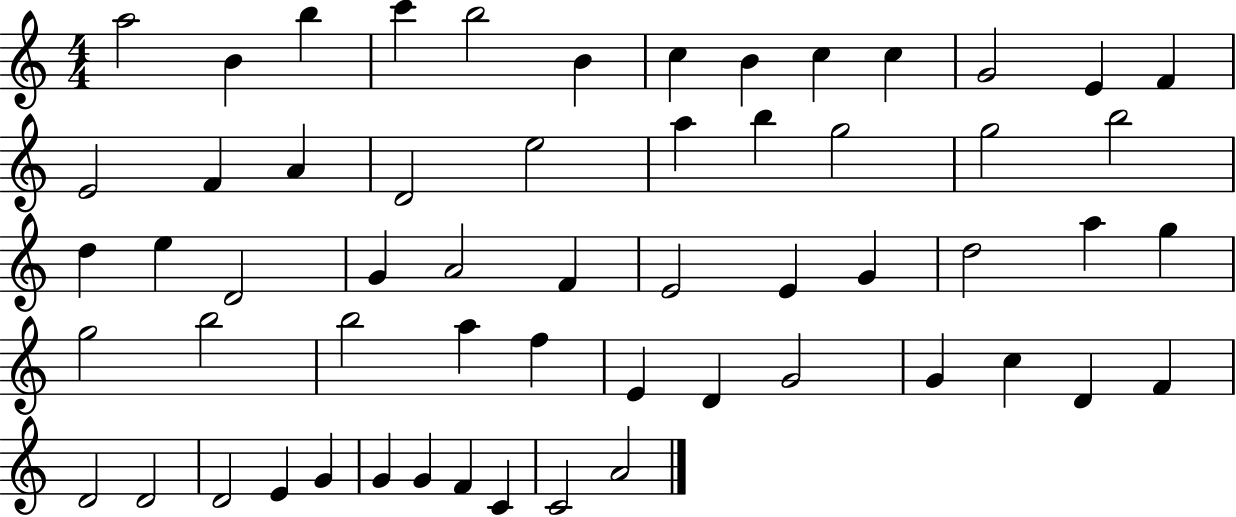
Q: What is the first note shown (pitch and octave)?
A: A5